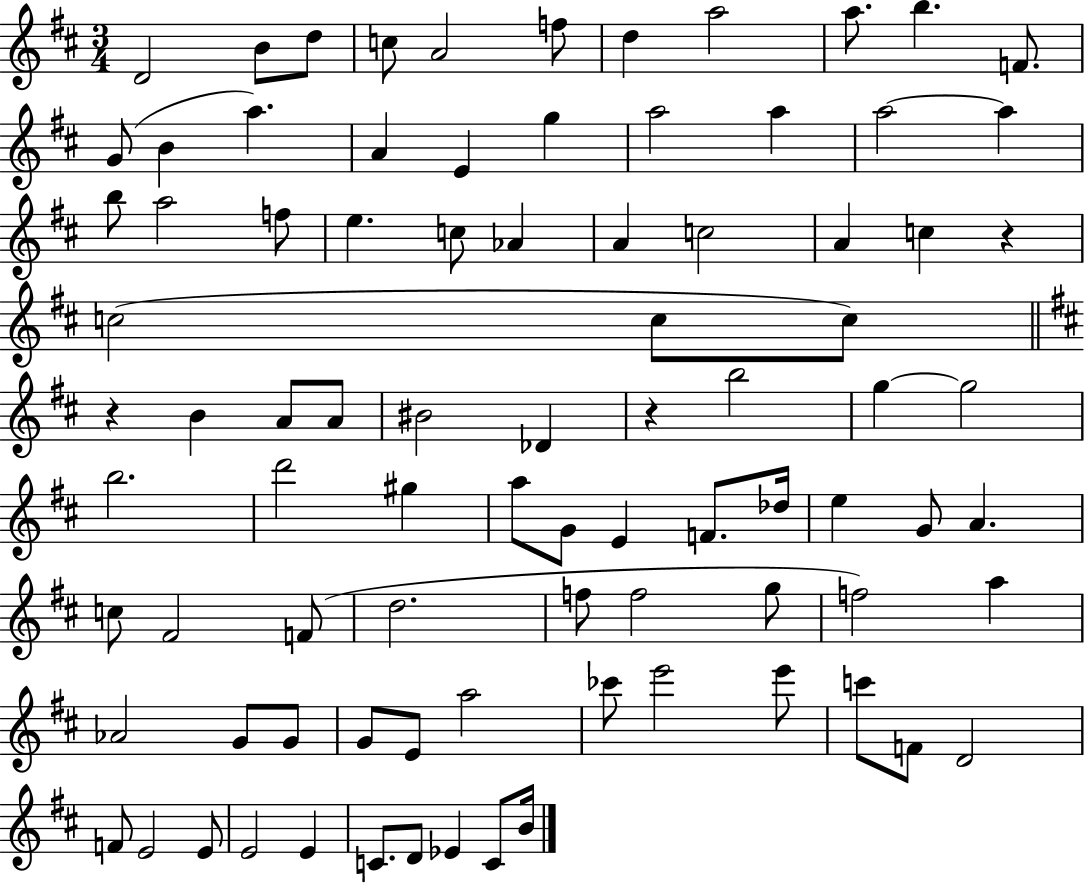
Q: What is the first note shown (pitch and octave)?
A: D4